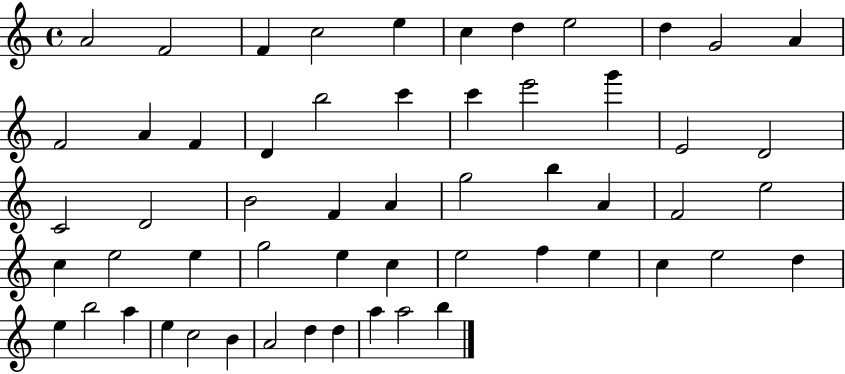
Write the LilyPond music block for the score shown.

{
  \clef treble
  \time 4/4
  \defaultTimeSignature
  \key c \major
  a'2 f'2 | f'4 c''2 e''4 | c''4 d''4 e''2 | d''4 g'2 a'4 | \break f'2 a'4 f'4 | d'4 b''2 c'''4 | c'''4 e'''2 g'''4 | e'2 d'2 | \break c'2 d'2 | b'2 f'4 a'4 | g''2 b''4 a'4 | f'2 e''2 | \break c''4 e''2 e''4 | g''2 e''4 c''4 | e''2 f''4 e''4 | c''4 e''2 d''4 | \break e''4 b''2 a''4 | e''4 c''2 b'4 | a'2 d''4 d''4 | a''4 a''2 b''4 | \break \bar "|."
}